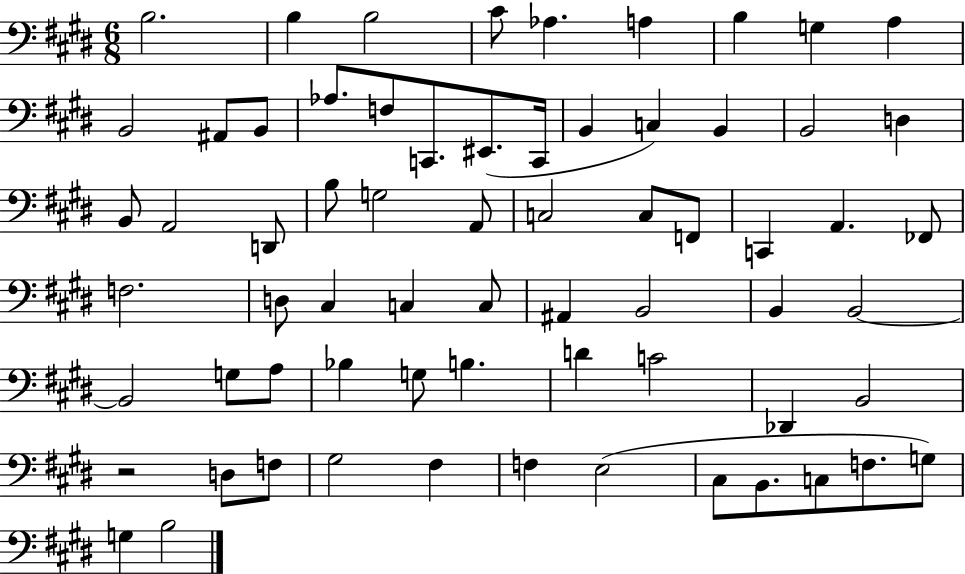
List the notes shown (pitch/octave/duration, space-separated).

B3/h. B3/q B3/h C#4/e Ab3/q. A3/q B3/q G3/q A3/q B2/h A#2/e B2/e Ab3/e. F3/e C2/e. E#2/e. C2/s B2/q C3/q B2/q B2/h D3/q B2/e A2/h D2/e B3/e G3/h A2/e C3/h C3/e F2/e C2/q A2/q. Fb2/e F3/h. D3/e C#3/q C3/q C3/e A#2/q B2/h B2/q B2/h B2/h G3/e A3/e Bb3/q G3/e B3/q. D4/q C4/h Db2/q B2/h R/h D3/e F3/e G#3/h F#3/q F3/q E3/h C#3/e B2/e. C3/e F3/e. G3/e G3/q B3/h